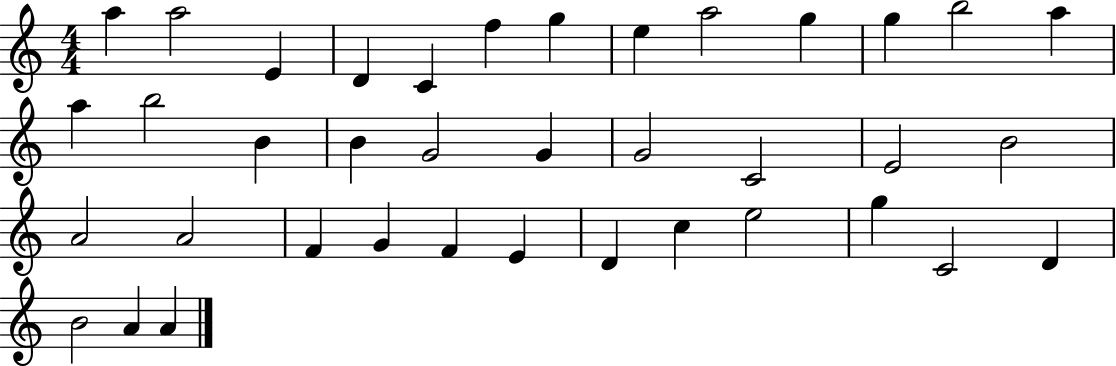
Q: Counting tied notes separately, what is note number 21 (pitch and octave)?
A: C4